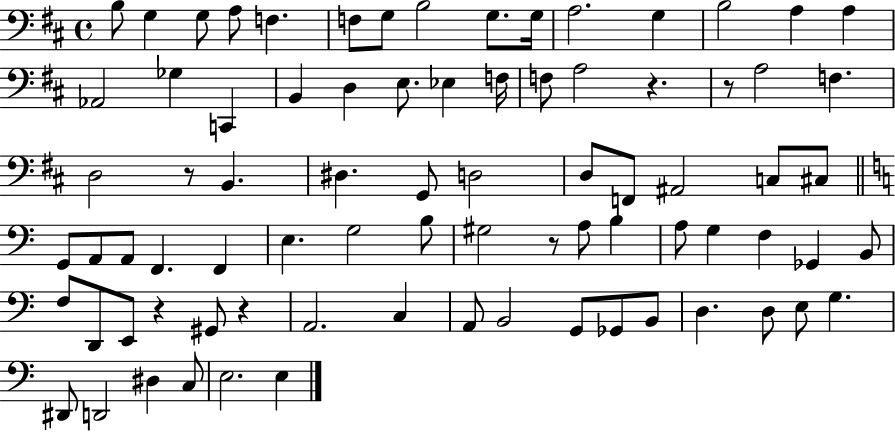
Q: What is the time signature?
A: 4/4